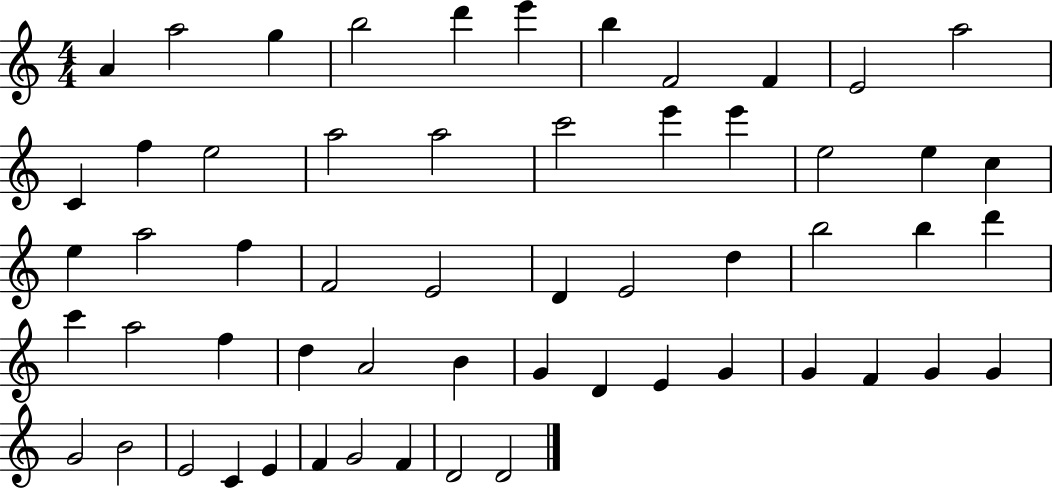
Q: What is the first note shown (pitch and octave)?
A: A4